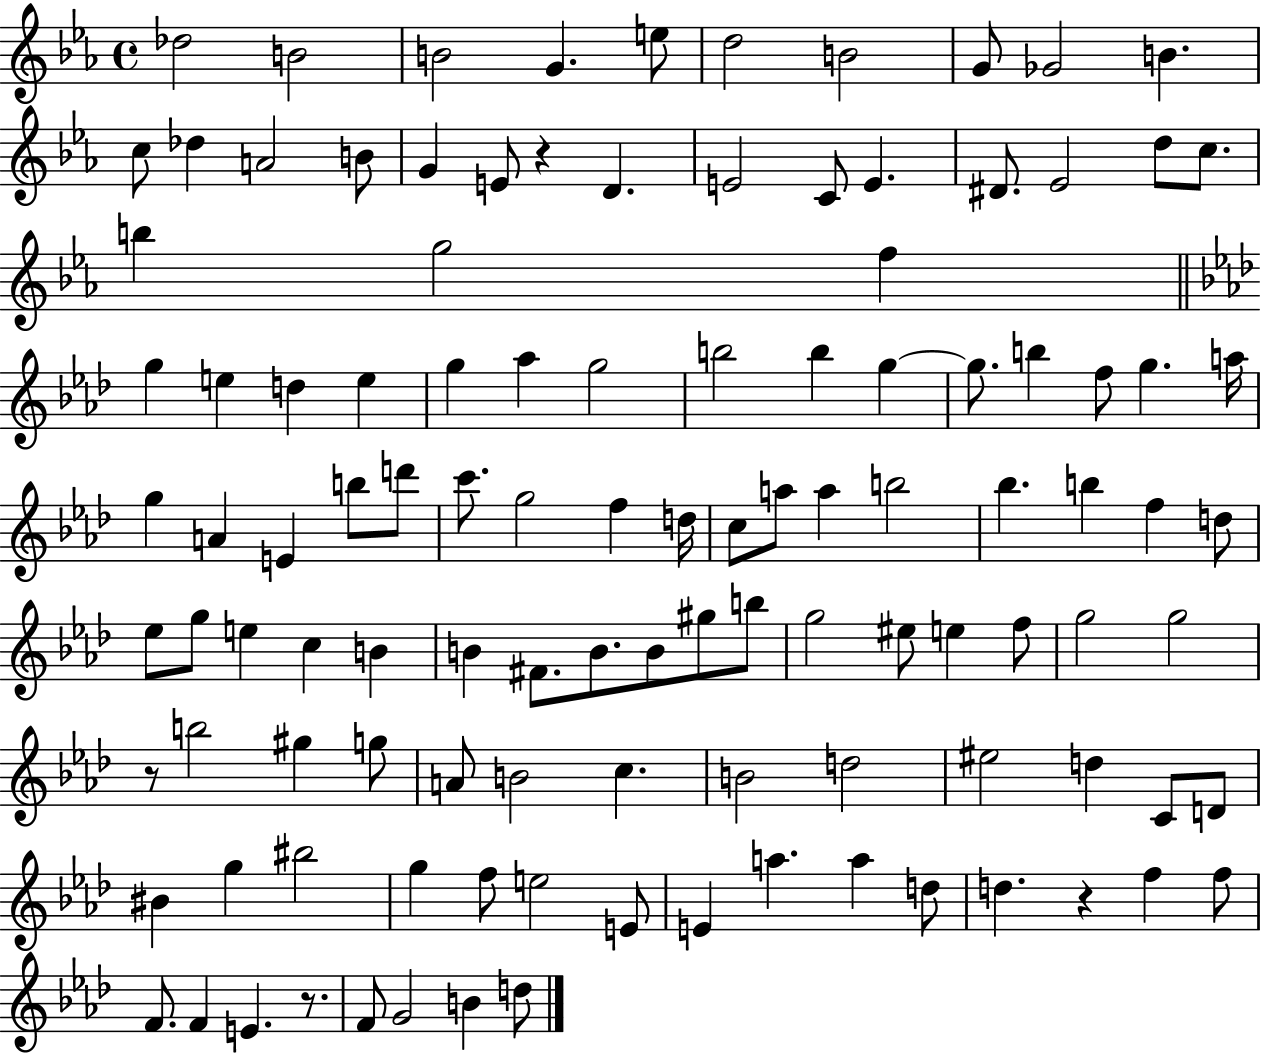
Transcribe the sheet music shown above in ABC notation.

X:1
T:
M:C
L:1/8
K:Eb
_d4 =B4 | =B4 G3 =e | d4 =B4 | G _G4 =B3 |
c _d2 =A4 =B | G2 =E z2 D3 | =E4 C =E3 | ^D3/2 E4 =d c3/2 |
=b2 g4 f2 ||
K:Ab
g2 =e2 =d2 =e2 | g2 a2 g4 | =b4 =b2 g2- | g3/2 =b2 f g3 =a/2 |
g2 =A2 =E2 =b =d' | c'3/2 g4 f2 =d/2 | c =a =a2 =b4 | b3 =b2 f2 =d |
e g =e2 c2 =B2 | =B2 ^F3/2 =B3/2 =B ^g =b | g4 ^e =e2 f | g4 g4 |
z =b4 ^g2 =g | =A =B4 c3 | =B4 =d4 | ^e4 =d2 C =D |
^B2 g2 ^b4 | g2 f =e4 =E | =E2 =a3 =a2 =d | =d3 z2 f2 f |
F3/2 F2 =E3 z3/2 | F G4 =B2 =d |]